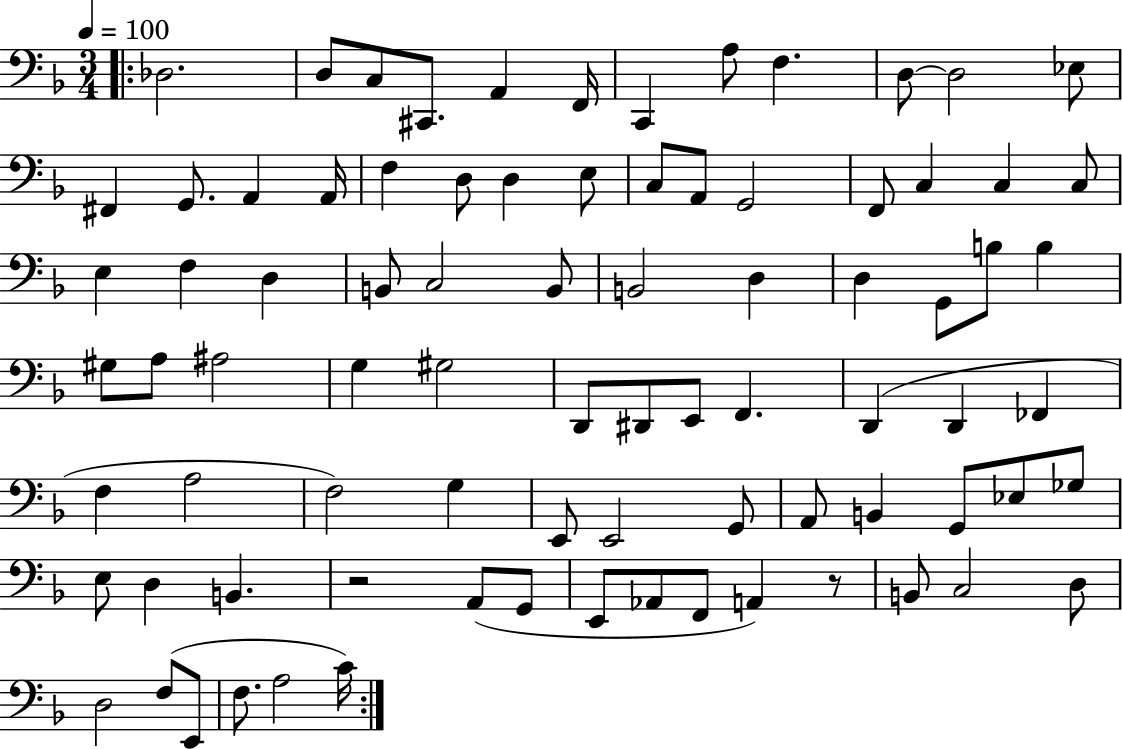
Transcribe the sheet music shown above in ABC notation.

X:1
T:
M:3/4
L:1/8
Q:1/4=100
K:F clef=bass
|: _D,6 | D, C, ^C,,3/2 A,,2 F,,/2 | C,,2 A, F,3 | D,- D,4 _E, |
^F,,2 G,,3/2 A,,2 A,,/2 | F,2 D, D,2 E, | C, A,, G,,4 | F,, C,2 C,2 C, |
E,2 F,2 D,2 | =B,, C,4 =B,, | =B,,4 D,2 | D,2 G,, =B, =B,2 |
^G, A, ^A,4 | G,2 ^G,4 | D,, ^D,, E,, F,,3 | (D,,2 D,,2 _F,,2 |
F,2 A,4 | F,4) G,2 | E,, E,,4 G,, | A,, =B,,2 G,, _E, _G, |
E, D,2 =B,,3 | z4 (A,, G,, | E,, _A,, F,, =A,,2) z | =B,, C,4 D, |
D,4 (F, E,, | F,3/2 A,4 C/2) :|